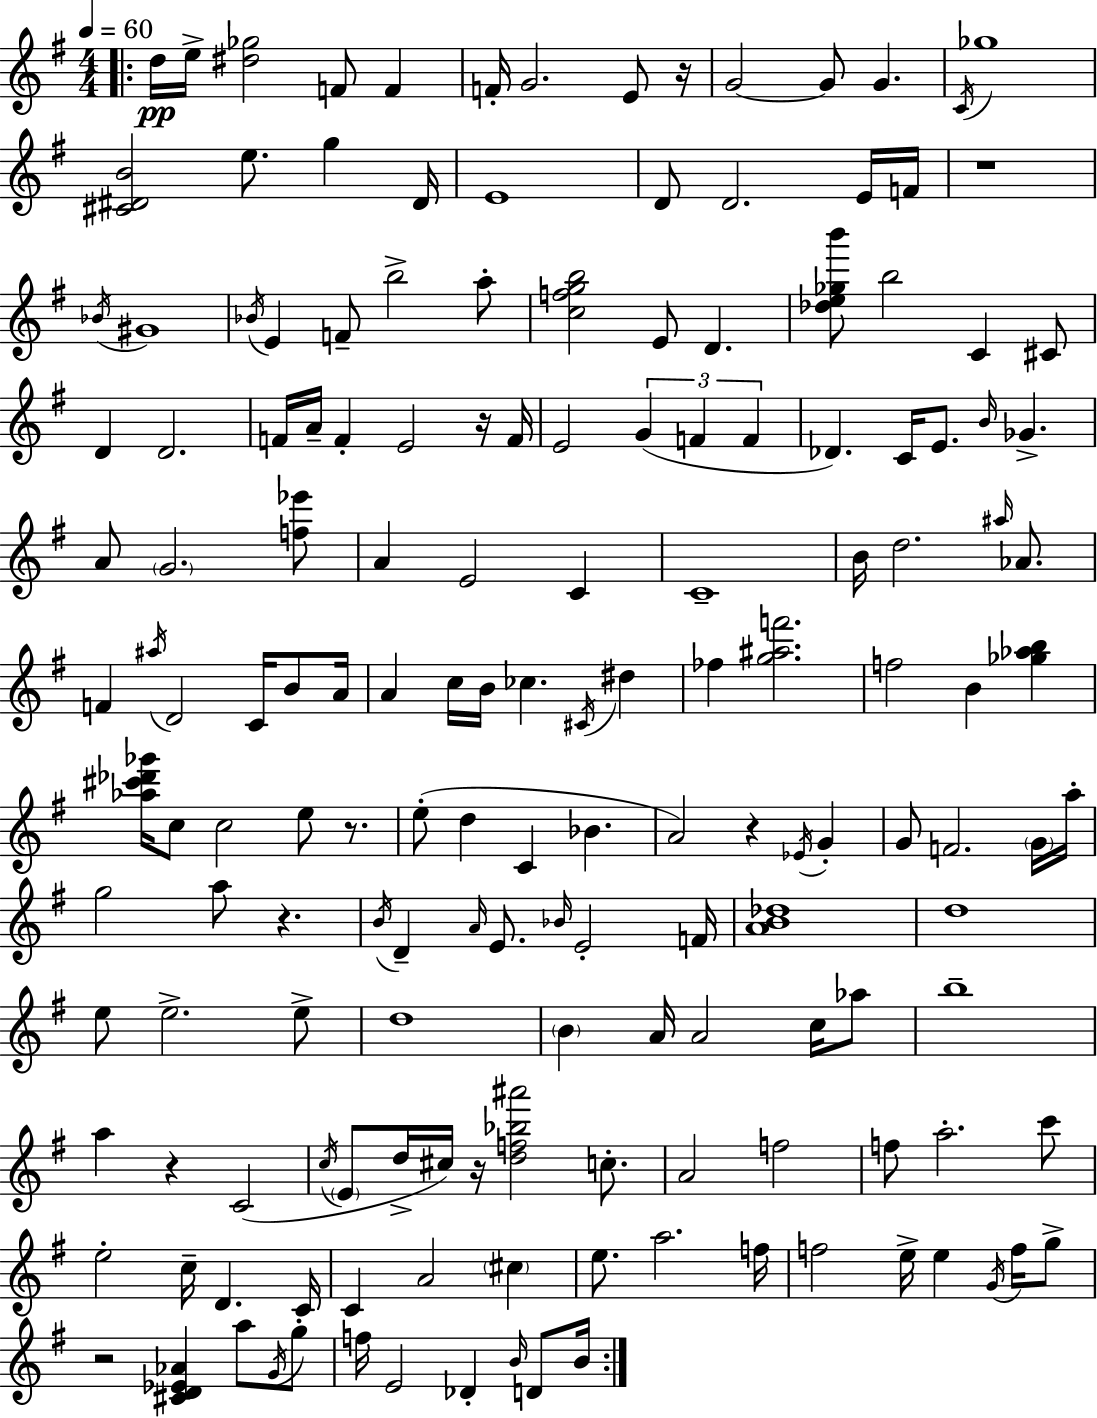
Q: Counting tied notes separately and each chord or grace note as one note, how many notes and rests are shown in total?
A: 164